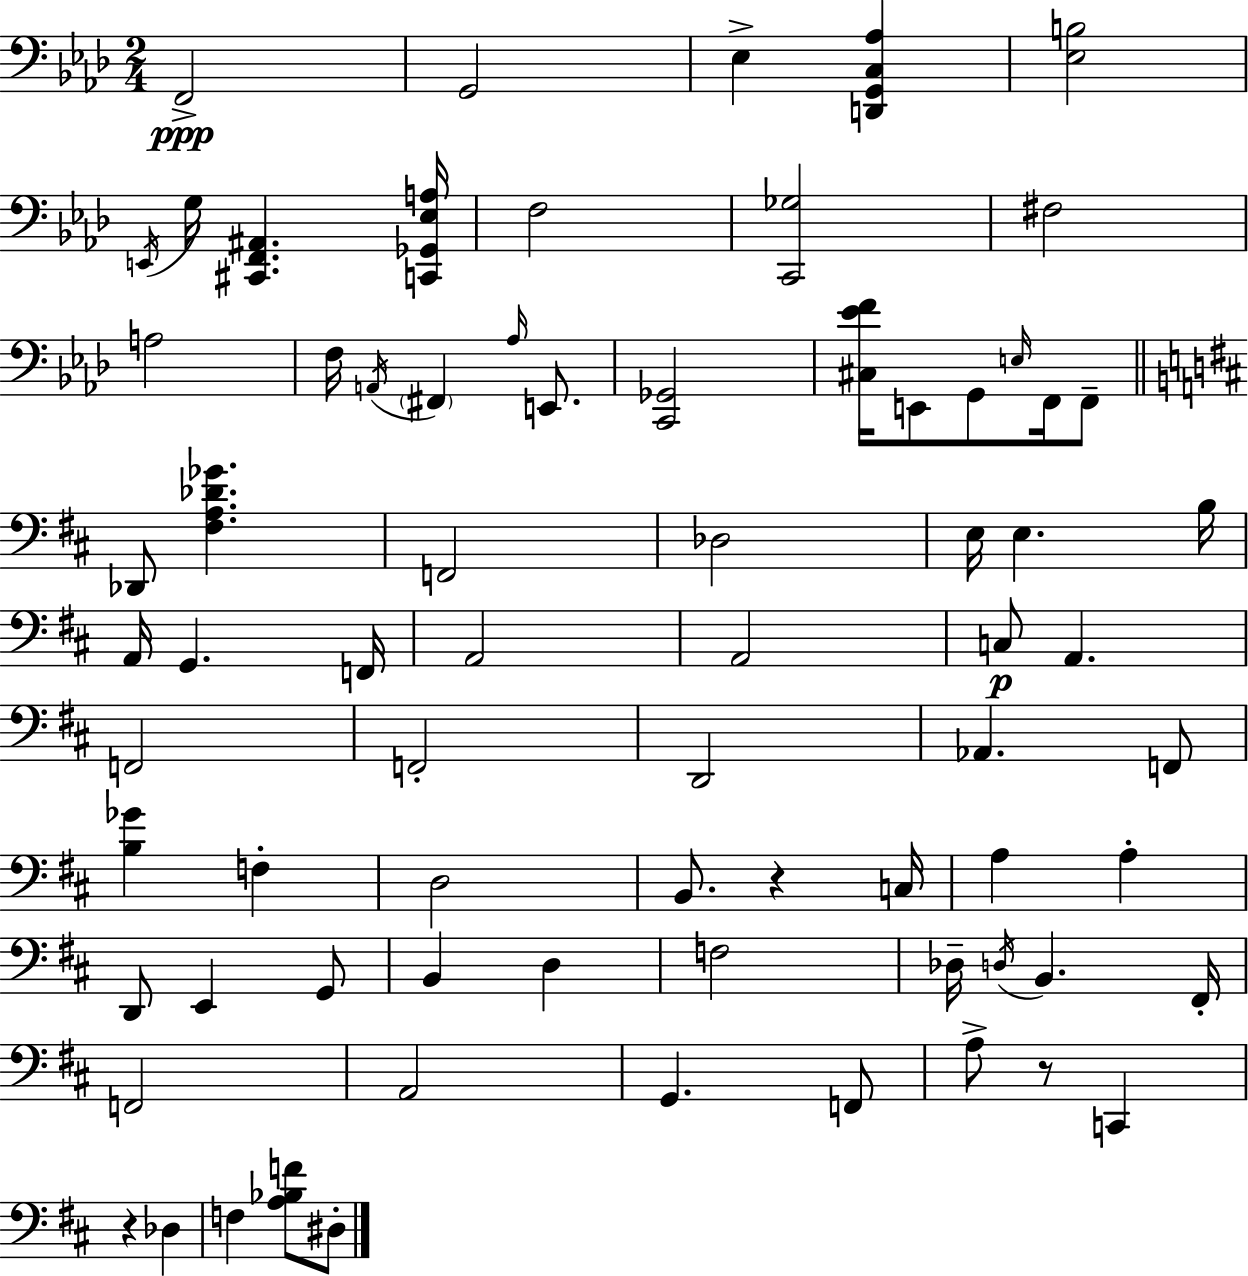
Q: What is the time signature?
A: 2/4